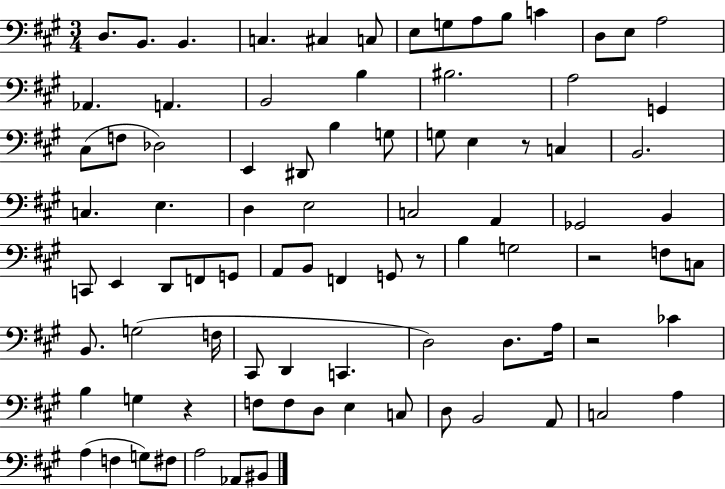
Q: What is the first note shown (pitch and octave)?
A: D3